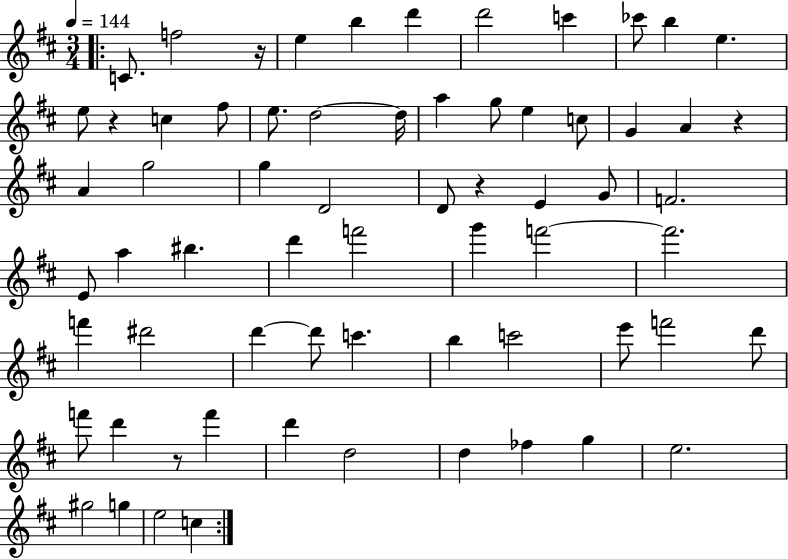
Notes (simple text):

C4/e. F5/h R/s E5/q B5/q D6/q D6/h C6/q Cb6/e B5/q E5/q. E5/e R/q C5/q F#5/e E5/e. D5/h D5/s A5/q G5/e E5/q C5/e G4/q A4/q R/q A4/q G5/h G5/q D4/h D4/e R/q E4/q G4/e F4/h. E4/e A5/q B#5/q. D6/q F6/h G6/q F6/h F6/h. F6/q D#6/h D6/q D6/e C6/q. B5/q C6/h E6/e F6/h D6/e F6/e D6/q R/e F6/q D6/q D5/h D5/q Fb5/q G5/q E5/h. G#5/h G5/q E5/h C5/q